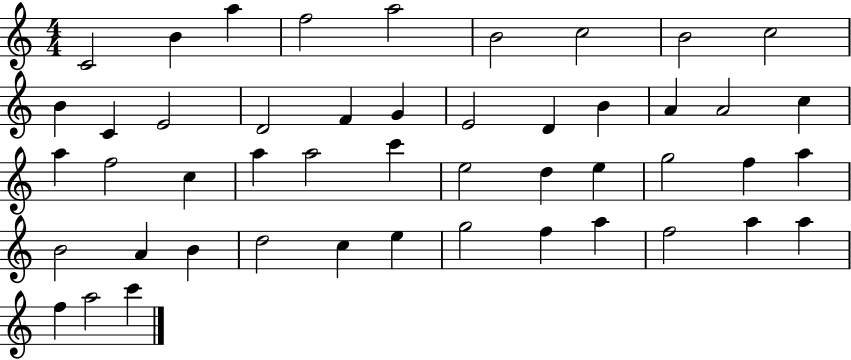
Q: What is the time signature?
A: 4/4